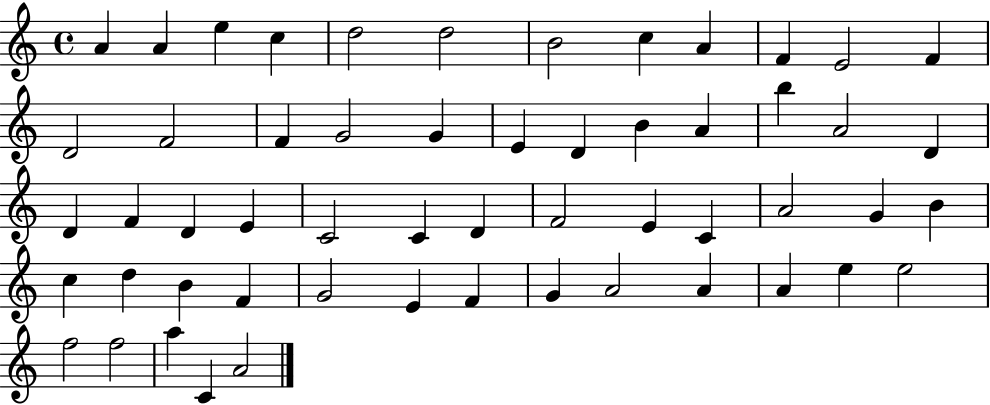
X:1
T:
M:C
L:1/8
K:C
A2 A2 e2 c2 | d4 d4 | B4 c2 A2 | F2 E4 F2 |
D4 F4 | F2 G4 G2 | E2 D2 B2 A2 | b2 A4 D2 |
D2 F2 D2 E2 | C4 C2 D2 | F4 E2 C2 | A4 G2 B2 |
c2 d2 B2 F2 | G4 E2 F2 | G2 A4 A2 | A2 e2 e4 |
f4 f4 | a2 C2 A4 |]